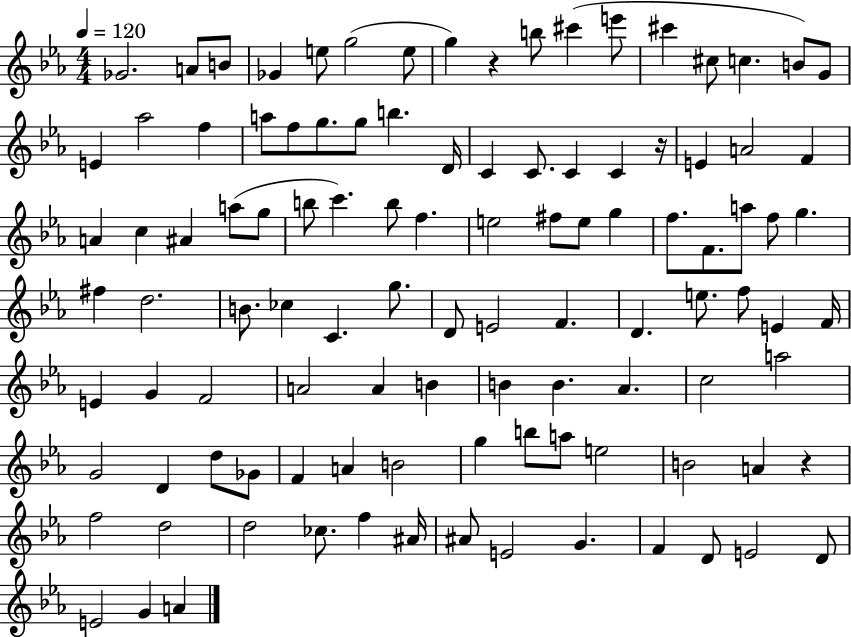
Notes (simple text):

Gb4/h. A4/e B4/e Gb4/q E5/e G5/h E5/e G5/q R/q B5/e C#6/q E6/e C#6/q C#5/e C5/q. B4/e G4/e E4/q Ab5/h F5/q A5/e F5/e G5/e. G5/e B5/q. D4/s C4/q C4/e. C4/q C4/q R/s E4/q A4/h F4/q A4/q C5/q A#4/q A5/e G5/e B5/e C6/q. B5/e F5/q. E5/h F#5/e E5/e G5/q F5/e. F4/e. A5/e F5/e G5/q. F#5/q D5/h. B4/e. Cb5/q C4/q. G5/e. D4/e E4/h F4/q. D4/q. E5/e. F5/e E4/q F4/s E4/q G4/q F4/h A4/h A4/q B4/q B4/q B4/q. Ab4/q. C5/h A5/h G4/h D4/q D5/e Gb4/e F4/q A4/q B4/h G5/q B5/e A5/e E5/h B4/h A4/q R/q F5/h D5/h D5/h Cb5/e. F5/q A#4/s A#4/e E4/h G4/q. F4/q D4/e E4/h D4/e E4/h G4/q A4/q